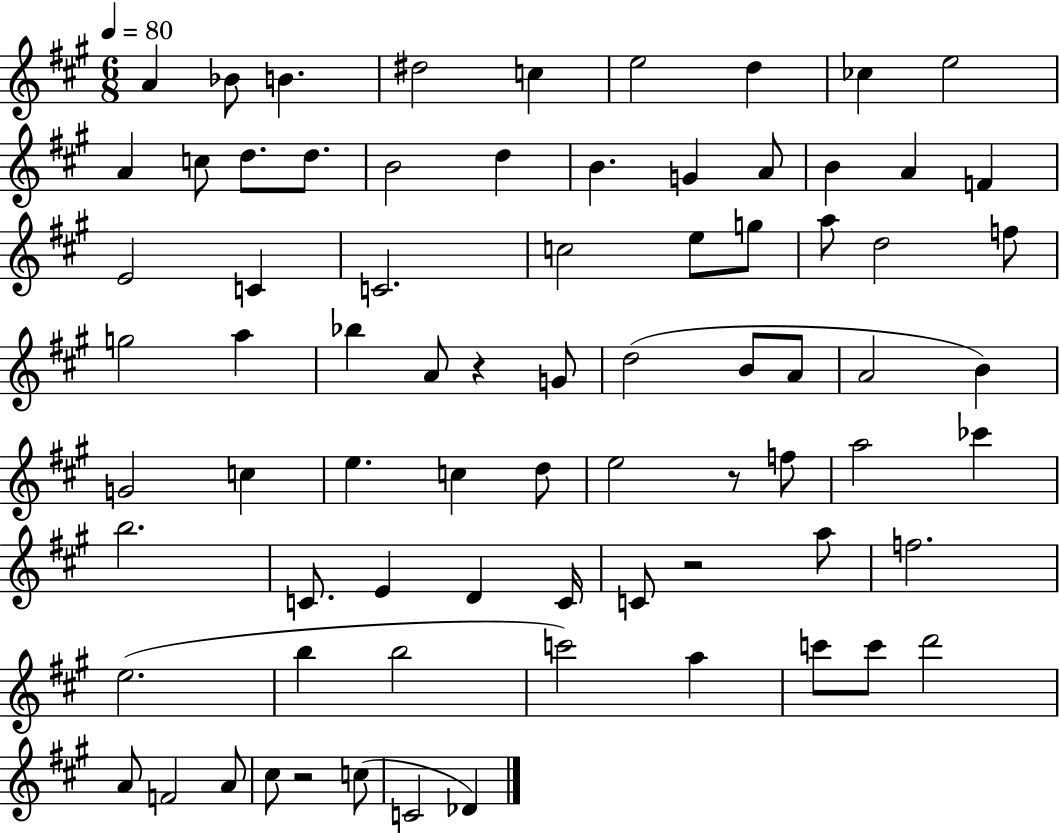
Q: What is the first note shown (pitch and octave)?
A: A4